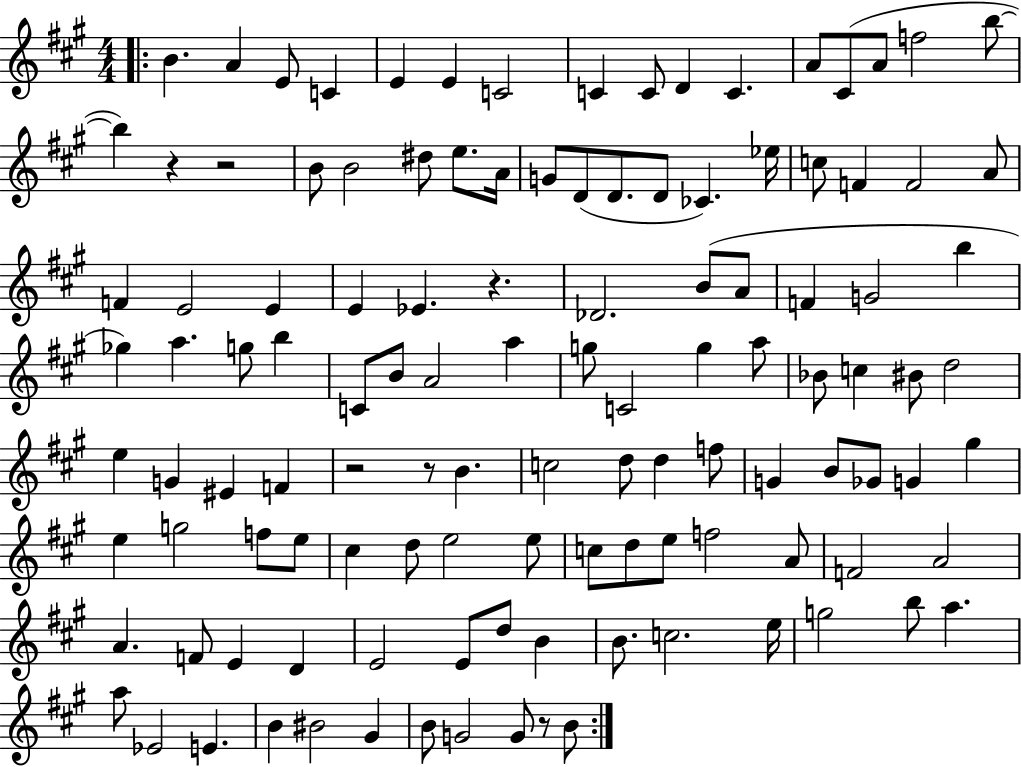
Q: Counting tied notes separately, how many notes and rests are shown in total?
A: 118